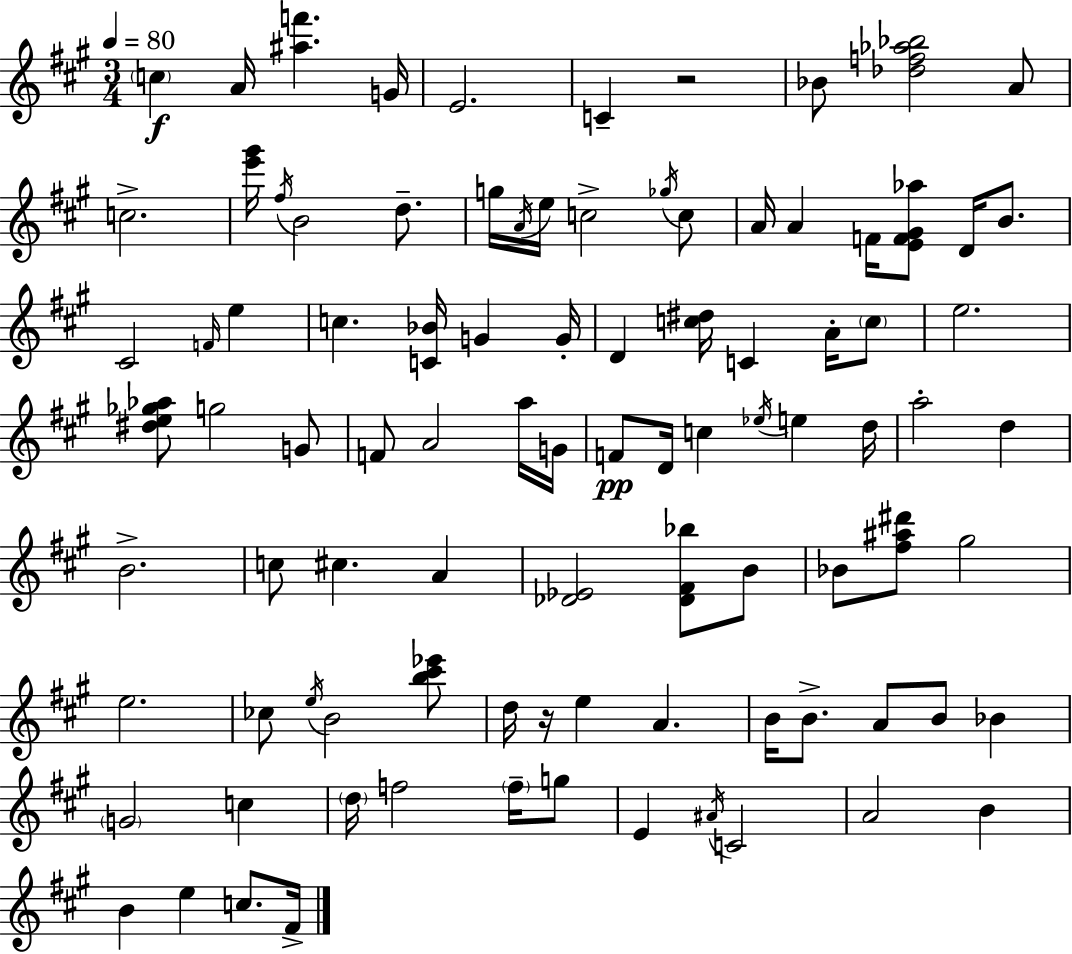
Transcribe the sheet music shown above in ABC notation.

X:1
T:
M:3/4
L:1/8
Q:1/4=80
K:A
!f!=c2 A/2 [^a=f']3 =G/2 | E6 | !tenuto!=C2 z4 | _B [_d=f_a_b]4 =A |
!accent!=c6 | [e'g']/2 {/f/2} B4 !tenuto!d3/2 | =g/2 {/A/2} e/2 !accent!=c4 {/_g/2} =c | A/2 A2 =F/2 [E=FG_a] D/2 B3/2 |
C4 {=F/2} e2 | =c3 [=C_B]/2 =G2 .=G/2 | D2 [=c^d]/2 =C2 .A/2 =c | e6 |
[^de_g_a] =g4 =G | =F A4 a/2 =G/2 | !pp!=F D/2 =c2 {/_e/2} =e2 d/2 | .a4 d2 |
!accent!B6 | =c ^c3 A2 | [_D_E]4 [_DF_b] =B | _B [f^a^d'] g4 |
e6 | _c {/e/2} B4 [b^c'_e'] | d/2 z/2 e2 A3 | B/2 !accent!B3/2 A B _B2 |
=G4 =c2 | d/2 =f4 !tenuto!=f/2 =g | E2 {/^A/2} =C4 | A4 B2 |
B2 e2 =c3/2 !accent!F/2 |]